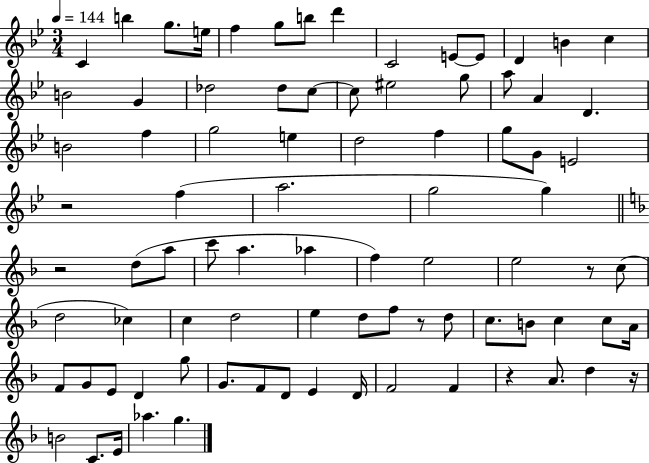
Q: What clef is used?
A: treble